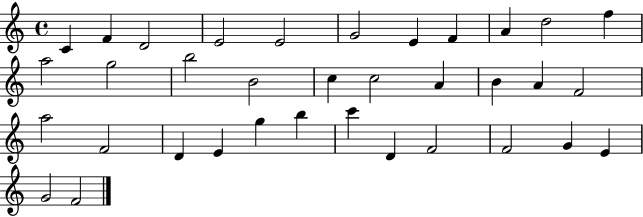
{
  \clef treble
  \time 4/4
  \defaultTimeSignature
  \key c \major
  c'4 f'4 d'2 | e'2 e'2 | g'2 e'4 f'4 | a'4 d''2 f''4 | \break a''2 g''2 | b''2 b'2 | c''4 c''2 a'4 | b'4 a'4 f'2 | \break a''2 f'2 | d'4 e'4 g''4 b''4 | c'''4 d'4 f'2 | f'2 g'4 e'4 | \break g'2 f'2 | \bar "|."
}